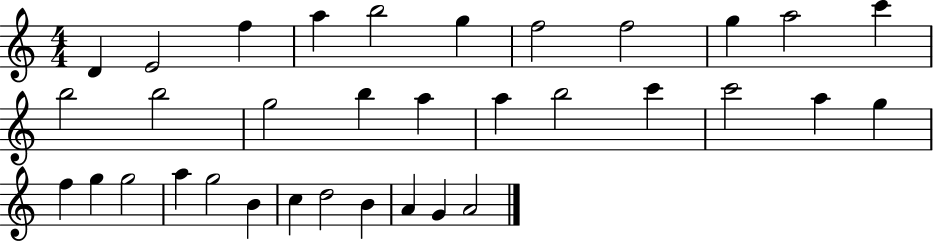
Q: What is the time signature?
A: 4/4